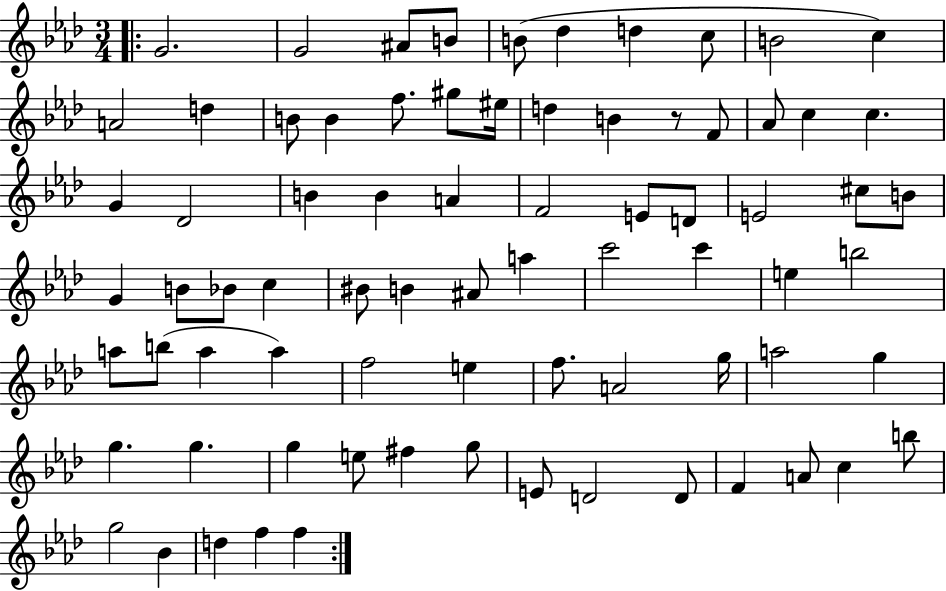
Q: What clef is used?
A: treble